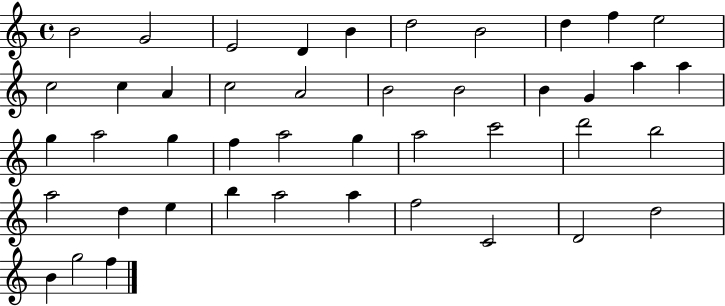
{
  \clef treble
  \time 4/4
  \defaultTimeSignature
  \key c \major
  b'2 g'2 | e'2 d'4 b'4 | d''2 b'2 | d''4 f''4 e''2 | \break c''2 c''4 a'4 | c''2 a'2 | b'2 b'2 | b'4 g'4 a''4 a''4 | \break g''4 a''2 g''4 | f''4 a''2 g''4 | a''2 c'''2 | d'''2 b''2 | \break a''2 d''4 e''4 | b''4 a''2 a''4 | f''2 c'2 | d'2 d''2 | \break b'4 g''2 f''4 | \bar "|."
}